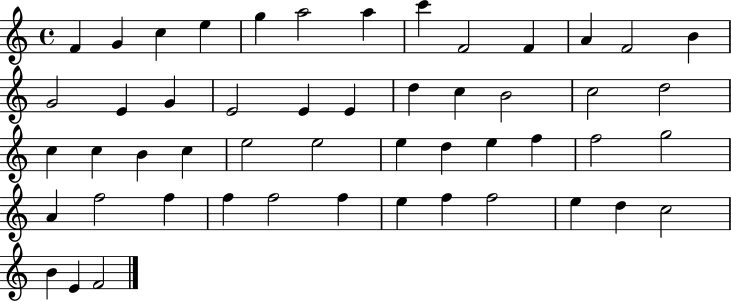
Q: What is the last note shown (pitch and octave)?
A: F4